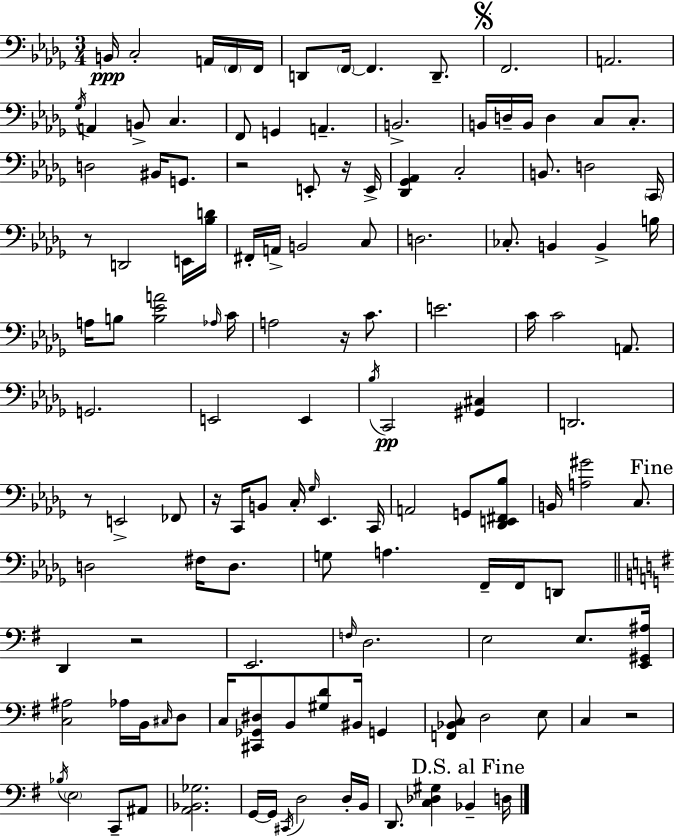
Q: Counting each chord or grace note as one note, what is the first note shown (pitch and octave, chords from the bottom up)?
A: B2